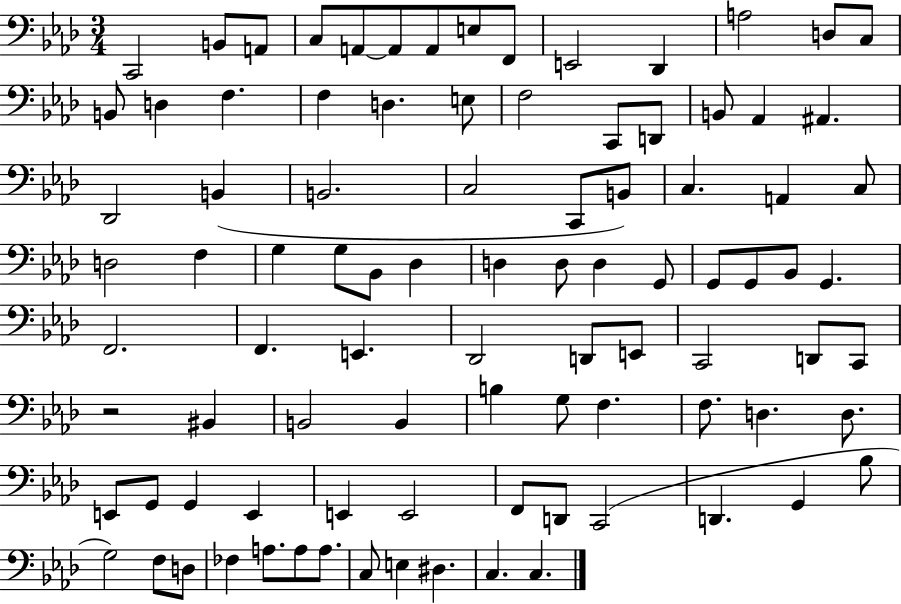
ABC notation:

X:1
T:
M:3/4
L:1/8
K:Ab clef=bass
C,,4 =B,, =A,, | C, =A,,- =A,, =A,, =E, F,, | =E,,4 D,,2 | =A,4 =D, C, |
=B,, =D,2 F,3 | F,2 =D,3 =E, | F,4 C,, =D,, | =B,, A,,2 ^A,,3 |
D,,4 (=B,,2 | =B,,6 | C,4 C,, =B,,) | C,3 =A,,2 C, |
=D,4 F,2 | G,2 G, B,, D,2 | =D,2 =D, =D,2 G,, | G,, G,, B,, G,,3 |
F,,6 | F,,3 =E,,3 | D,,4 =D,, =E,, | C,,4 =D,, C,, |
z4 ^B,,2 | =B,,4 =B,,2 | =B,2 G, F,3 | F,3/2 =D,3 =D,3/2 |
=E,, G,, G,,2 =E,,2 | =E,,2 =E,,4 | F,, =D,, (C,,4 | =D,,3 G,,2 B, |
G,4) F, =D, | _F,2 =A,3/2 =A, =A,3/2 | C, =E,2 ^D,3 | C,3 C,3 |]